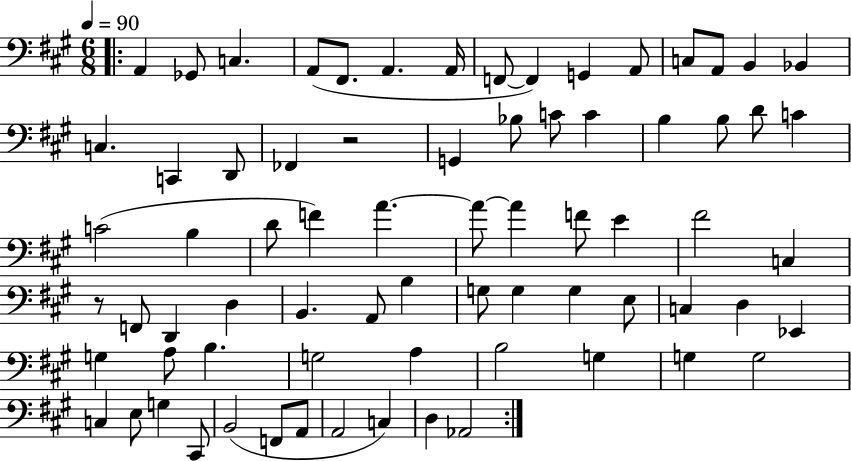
A2/q Gb2/e C3/q. A2/e F#2/e. A2/q. A2/s F2/e F2/q G2/q A2/e C3/e A2/e B2/q Bb2/q C3/q. C2/q D2/e Fb2/q R/h G2/q Bb3/e C4/e C4/q B3/q B3/e D4/e C4/q C4/h B3/q D4/e F4/q A4/q. A4/e A4/q F4/e E4/q F#4/h C3/q R/e F2/e D2/q D3/q B2/q. A2/e B3/q G3/e G3/q G3/q E3/e C3/q D3/q Eb2/q G3/q A3/e B3/q. G3/h A3/q B3/h G3/q G3/q G3/h C3/q E3/e G3/q C#2/e B2/h F2/e A2/e A2/h C3/q D3/q Ab2/h